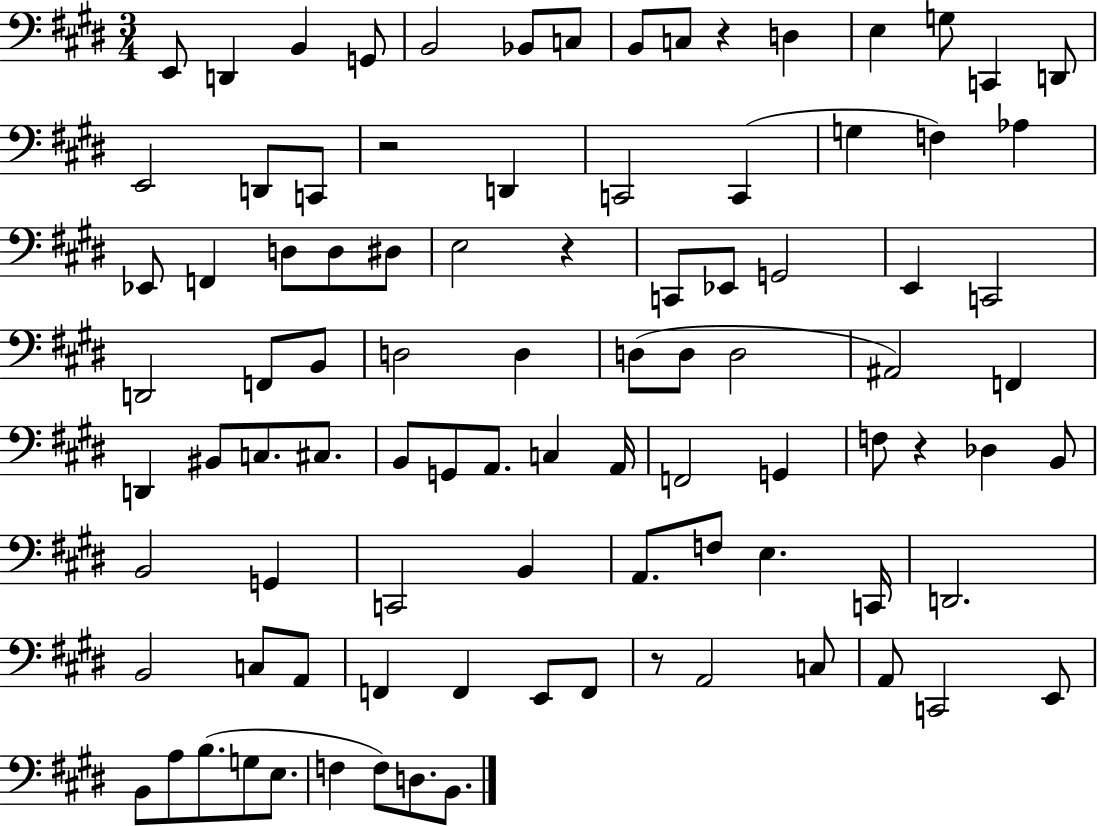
E2/e D2/q B2/q G2/e B2/h Bb2/e C3/e B2/e C3/e R/q D3/q E3/q G3/e C2/q D2/e E2/h D2/e C2/e R/h D2/q C2/h C2/q G3/q F3/q Ab3/q Eb2/e F2/q D3/e D3/e D#3/e E3/h R/q C2/e Eb2/e G2/h E2/q C2/h D2/h F2/e B2/e D3/h D3/q D3/e D3/e D3/h A#2/h F2/q D2/q B#2/e C3/e. C#3/e. B2/e G2/e A2/e. C3/q A2/s F2/h G2/q F3/e R/q Db3/q B2/e B2/h G2/q C2/h B2/q A2/e. F3/e E3/q. C2/s D2/h. B2/h C3/e A2/e F2/q F2/q E2/e F2/e R/e A2/h C3/e A2/e C2/h E2/e B2/e A3/e B3/e. G3/e E3/e. F3/q F3/e D3/e. B2/e.